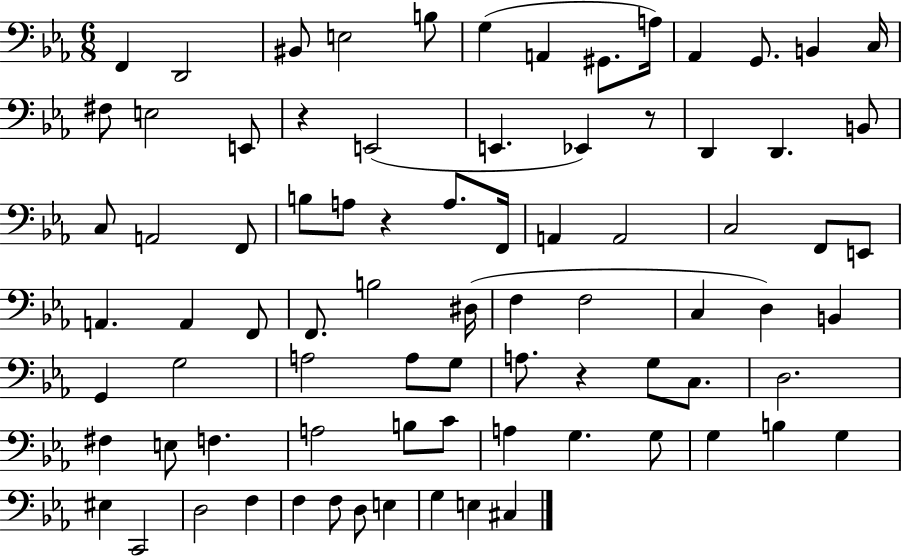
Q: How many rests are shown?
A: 4